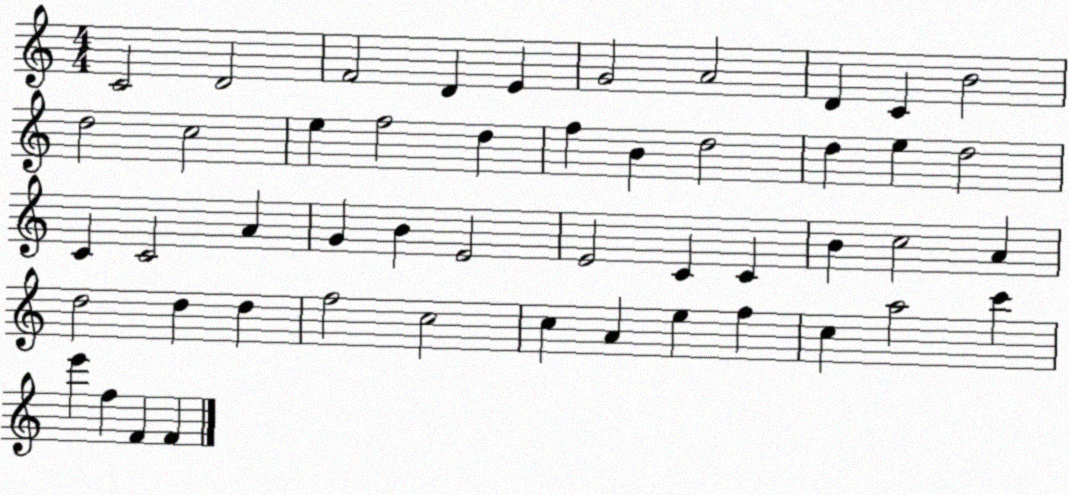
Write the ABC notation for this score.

X:1
T:
M:4/4
L:1/8
K:C
C4 D4 | F4 D2 E2 | G4 A4 | D2 C2 B4 |
d4 c4 | e2 f4 d2 | f2 B2 d4 | d2 e2 d4 |
C2 C4 A2 | G2 B2 E4 | E4 C2 C2 | B2 c4 A2 |
d4 d2 d2 | f4 c4 | c2 A2 e2 f2 | c2 a4 c'2 |
e'2 f2 F2 F2 |]